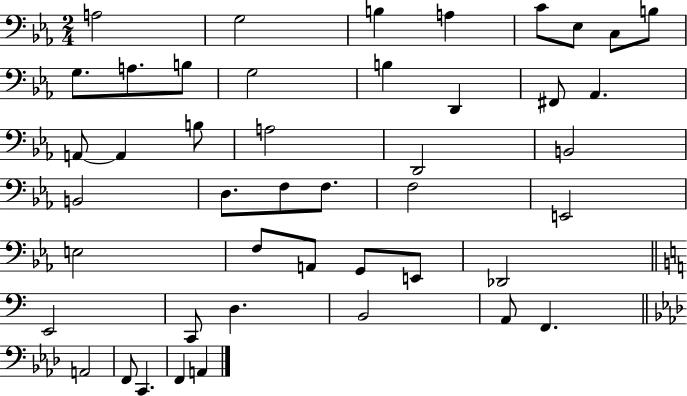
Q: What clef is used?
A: bass